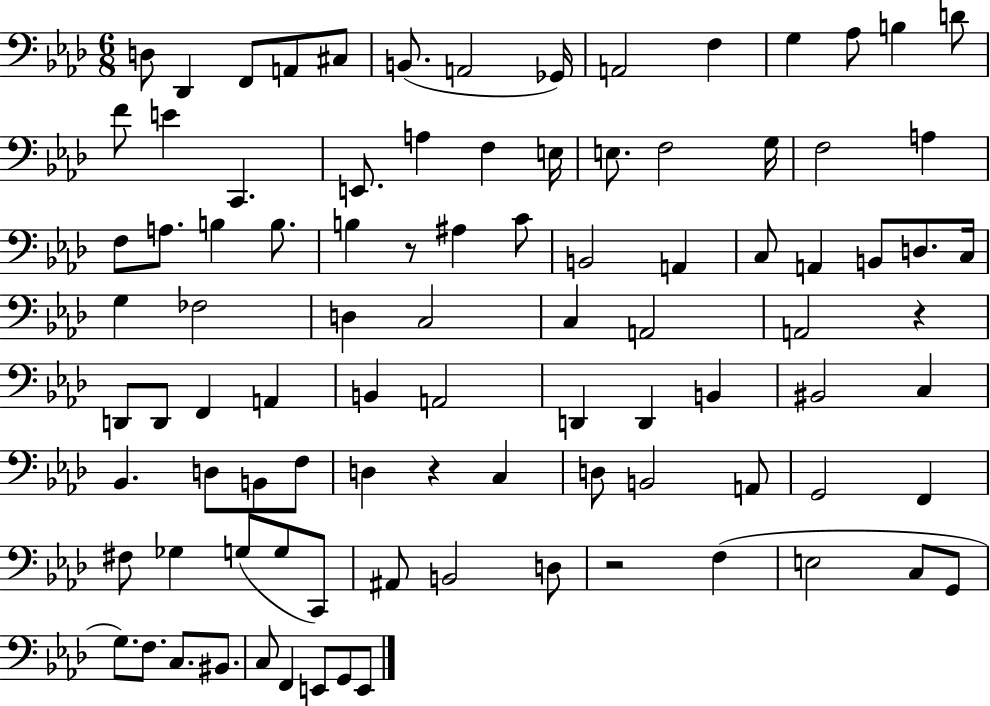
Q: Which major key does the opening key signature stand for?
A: Ab major